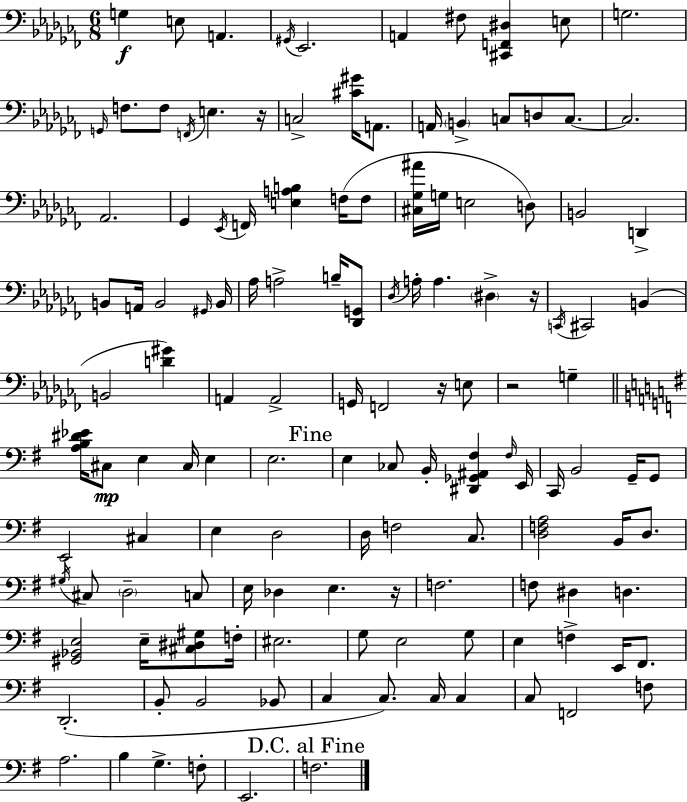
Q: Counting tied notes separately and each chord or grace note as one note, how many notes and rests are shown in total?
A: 132